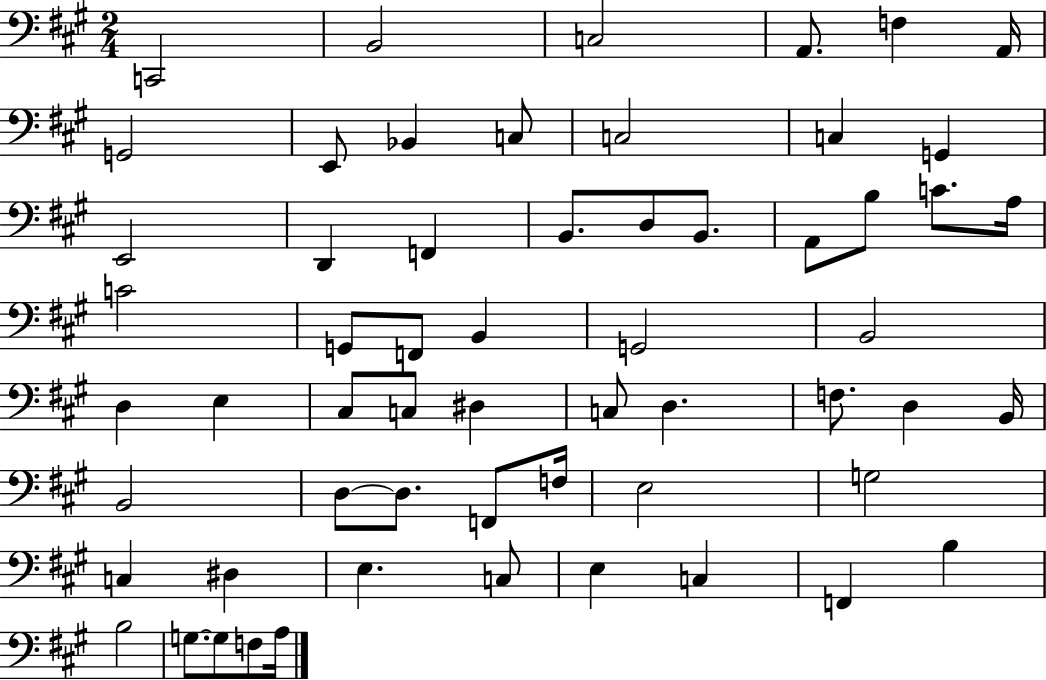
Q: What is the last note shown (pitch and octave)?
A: A3